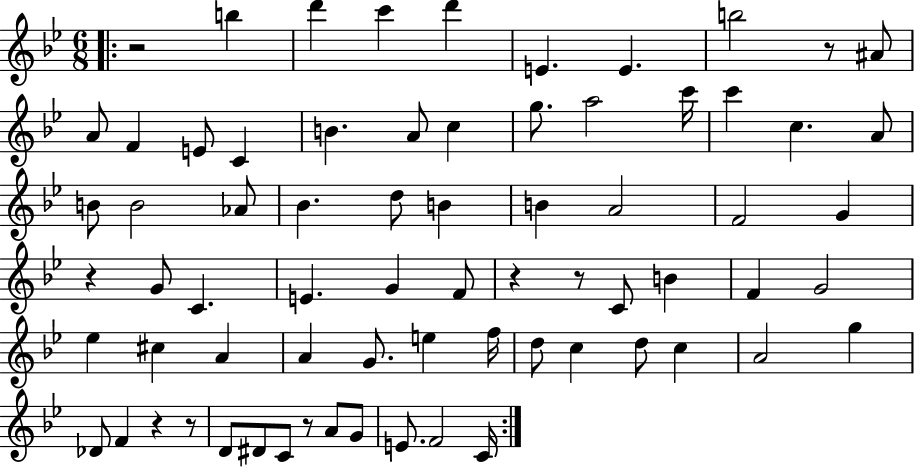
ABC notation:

X:1
T:
M:6/8
L:1/8
K:Bb
|: z4 =b2 | d'2 c'2 d'2 | =E3 =E3 | =b4 z ^A |
A F2 =E C2 | =B3 A c2 | g3/2 a4 c'/2 | c'2 c3 A |
=B =B4 _A | B3 d =B2 | =B2 A4 | F4 G2 |
z2 G C3 | =E3 G2 F | z2 z C =B2 | F2 G4 |
e2 ^c2 A2 | A2 G3/2 =e2 f/2 | d c2 d c2 | A4 g2 |
_D F2 z2 z | D ^D C z A G | =E3/2 F4 C/2 :|